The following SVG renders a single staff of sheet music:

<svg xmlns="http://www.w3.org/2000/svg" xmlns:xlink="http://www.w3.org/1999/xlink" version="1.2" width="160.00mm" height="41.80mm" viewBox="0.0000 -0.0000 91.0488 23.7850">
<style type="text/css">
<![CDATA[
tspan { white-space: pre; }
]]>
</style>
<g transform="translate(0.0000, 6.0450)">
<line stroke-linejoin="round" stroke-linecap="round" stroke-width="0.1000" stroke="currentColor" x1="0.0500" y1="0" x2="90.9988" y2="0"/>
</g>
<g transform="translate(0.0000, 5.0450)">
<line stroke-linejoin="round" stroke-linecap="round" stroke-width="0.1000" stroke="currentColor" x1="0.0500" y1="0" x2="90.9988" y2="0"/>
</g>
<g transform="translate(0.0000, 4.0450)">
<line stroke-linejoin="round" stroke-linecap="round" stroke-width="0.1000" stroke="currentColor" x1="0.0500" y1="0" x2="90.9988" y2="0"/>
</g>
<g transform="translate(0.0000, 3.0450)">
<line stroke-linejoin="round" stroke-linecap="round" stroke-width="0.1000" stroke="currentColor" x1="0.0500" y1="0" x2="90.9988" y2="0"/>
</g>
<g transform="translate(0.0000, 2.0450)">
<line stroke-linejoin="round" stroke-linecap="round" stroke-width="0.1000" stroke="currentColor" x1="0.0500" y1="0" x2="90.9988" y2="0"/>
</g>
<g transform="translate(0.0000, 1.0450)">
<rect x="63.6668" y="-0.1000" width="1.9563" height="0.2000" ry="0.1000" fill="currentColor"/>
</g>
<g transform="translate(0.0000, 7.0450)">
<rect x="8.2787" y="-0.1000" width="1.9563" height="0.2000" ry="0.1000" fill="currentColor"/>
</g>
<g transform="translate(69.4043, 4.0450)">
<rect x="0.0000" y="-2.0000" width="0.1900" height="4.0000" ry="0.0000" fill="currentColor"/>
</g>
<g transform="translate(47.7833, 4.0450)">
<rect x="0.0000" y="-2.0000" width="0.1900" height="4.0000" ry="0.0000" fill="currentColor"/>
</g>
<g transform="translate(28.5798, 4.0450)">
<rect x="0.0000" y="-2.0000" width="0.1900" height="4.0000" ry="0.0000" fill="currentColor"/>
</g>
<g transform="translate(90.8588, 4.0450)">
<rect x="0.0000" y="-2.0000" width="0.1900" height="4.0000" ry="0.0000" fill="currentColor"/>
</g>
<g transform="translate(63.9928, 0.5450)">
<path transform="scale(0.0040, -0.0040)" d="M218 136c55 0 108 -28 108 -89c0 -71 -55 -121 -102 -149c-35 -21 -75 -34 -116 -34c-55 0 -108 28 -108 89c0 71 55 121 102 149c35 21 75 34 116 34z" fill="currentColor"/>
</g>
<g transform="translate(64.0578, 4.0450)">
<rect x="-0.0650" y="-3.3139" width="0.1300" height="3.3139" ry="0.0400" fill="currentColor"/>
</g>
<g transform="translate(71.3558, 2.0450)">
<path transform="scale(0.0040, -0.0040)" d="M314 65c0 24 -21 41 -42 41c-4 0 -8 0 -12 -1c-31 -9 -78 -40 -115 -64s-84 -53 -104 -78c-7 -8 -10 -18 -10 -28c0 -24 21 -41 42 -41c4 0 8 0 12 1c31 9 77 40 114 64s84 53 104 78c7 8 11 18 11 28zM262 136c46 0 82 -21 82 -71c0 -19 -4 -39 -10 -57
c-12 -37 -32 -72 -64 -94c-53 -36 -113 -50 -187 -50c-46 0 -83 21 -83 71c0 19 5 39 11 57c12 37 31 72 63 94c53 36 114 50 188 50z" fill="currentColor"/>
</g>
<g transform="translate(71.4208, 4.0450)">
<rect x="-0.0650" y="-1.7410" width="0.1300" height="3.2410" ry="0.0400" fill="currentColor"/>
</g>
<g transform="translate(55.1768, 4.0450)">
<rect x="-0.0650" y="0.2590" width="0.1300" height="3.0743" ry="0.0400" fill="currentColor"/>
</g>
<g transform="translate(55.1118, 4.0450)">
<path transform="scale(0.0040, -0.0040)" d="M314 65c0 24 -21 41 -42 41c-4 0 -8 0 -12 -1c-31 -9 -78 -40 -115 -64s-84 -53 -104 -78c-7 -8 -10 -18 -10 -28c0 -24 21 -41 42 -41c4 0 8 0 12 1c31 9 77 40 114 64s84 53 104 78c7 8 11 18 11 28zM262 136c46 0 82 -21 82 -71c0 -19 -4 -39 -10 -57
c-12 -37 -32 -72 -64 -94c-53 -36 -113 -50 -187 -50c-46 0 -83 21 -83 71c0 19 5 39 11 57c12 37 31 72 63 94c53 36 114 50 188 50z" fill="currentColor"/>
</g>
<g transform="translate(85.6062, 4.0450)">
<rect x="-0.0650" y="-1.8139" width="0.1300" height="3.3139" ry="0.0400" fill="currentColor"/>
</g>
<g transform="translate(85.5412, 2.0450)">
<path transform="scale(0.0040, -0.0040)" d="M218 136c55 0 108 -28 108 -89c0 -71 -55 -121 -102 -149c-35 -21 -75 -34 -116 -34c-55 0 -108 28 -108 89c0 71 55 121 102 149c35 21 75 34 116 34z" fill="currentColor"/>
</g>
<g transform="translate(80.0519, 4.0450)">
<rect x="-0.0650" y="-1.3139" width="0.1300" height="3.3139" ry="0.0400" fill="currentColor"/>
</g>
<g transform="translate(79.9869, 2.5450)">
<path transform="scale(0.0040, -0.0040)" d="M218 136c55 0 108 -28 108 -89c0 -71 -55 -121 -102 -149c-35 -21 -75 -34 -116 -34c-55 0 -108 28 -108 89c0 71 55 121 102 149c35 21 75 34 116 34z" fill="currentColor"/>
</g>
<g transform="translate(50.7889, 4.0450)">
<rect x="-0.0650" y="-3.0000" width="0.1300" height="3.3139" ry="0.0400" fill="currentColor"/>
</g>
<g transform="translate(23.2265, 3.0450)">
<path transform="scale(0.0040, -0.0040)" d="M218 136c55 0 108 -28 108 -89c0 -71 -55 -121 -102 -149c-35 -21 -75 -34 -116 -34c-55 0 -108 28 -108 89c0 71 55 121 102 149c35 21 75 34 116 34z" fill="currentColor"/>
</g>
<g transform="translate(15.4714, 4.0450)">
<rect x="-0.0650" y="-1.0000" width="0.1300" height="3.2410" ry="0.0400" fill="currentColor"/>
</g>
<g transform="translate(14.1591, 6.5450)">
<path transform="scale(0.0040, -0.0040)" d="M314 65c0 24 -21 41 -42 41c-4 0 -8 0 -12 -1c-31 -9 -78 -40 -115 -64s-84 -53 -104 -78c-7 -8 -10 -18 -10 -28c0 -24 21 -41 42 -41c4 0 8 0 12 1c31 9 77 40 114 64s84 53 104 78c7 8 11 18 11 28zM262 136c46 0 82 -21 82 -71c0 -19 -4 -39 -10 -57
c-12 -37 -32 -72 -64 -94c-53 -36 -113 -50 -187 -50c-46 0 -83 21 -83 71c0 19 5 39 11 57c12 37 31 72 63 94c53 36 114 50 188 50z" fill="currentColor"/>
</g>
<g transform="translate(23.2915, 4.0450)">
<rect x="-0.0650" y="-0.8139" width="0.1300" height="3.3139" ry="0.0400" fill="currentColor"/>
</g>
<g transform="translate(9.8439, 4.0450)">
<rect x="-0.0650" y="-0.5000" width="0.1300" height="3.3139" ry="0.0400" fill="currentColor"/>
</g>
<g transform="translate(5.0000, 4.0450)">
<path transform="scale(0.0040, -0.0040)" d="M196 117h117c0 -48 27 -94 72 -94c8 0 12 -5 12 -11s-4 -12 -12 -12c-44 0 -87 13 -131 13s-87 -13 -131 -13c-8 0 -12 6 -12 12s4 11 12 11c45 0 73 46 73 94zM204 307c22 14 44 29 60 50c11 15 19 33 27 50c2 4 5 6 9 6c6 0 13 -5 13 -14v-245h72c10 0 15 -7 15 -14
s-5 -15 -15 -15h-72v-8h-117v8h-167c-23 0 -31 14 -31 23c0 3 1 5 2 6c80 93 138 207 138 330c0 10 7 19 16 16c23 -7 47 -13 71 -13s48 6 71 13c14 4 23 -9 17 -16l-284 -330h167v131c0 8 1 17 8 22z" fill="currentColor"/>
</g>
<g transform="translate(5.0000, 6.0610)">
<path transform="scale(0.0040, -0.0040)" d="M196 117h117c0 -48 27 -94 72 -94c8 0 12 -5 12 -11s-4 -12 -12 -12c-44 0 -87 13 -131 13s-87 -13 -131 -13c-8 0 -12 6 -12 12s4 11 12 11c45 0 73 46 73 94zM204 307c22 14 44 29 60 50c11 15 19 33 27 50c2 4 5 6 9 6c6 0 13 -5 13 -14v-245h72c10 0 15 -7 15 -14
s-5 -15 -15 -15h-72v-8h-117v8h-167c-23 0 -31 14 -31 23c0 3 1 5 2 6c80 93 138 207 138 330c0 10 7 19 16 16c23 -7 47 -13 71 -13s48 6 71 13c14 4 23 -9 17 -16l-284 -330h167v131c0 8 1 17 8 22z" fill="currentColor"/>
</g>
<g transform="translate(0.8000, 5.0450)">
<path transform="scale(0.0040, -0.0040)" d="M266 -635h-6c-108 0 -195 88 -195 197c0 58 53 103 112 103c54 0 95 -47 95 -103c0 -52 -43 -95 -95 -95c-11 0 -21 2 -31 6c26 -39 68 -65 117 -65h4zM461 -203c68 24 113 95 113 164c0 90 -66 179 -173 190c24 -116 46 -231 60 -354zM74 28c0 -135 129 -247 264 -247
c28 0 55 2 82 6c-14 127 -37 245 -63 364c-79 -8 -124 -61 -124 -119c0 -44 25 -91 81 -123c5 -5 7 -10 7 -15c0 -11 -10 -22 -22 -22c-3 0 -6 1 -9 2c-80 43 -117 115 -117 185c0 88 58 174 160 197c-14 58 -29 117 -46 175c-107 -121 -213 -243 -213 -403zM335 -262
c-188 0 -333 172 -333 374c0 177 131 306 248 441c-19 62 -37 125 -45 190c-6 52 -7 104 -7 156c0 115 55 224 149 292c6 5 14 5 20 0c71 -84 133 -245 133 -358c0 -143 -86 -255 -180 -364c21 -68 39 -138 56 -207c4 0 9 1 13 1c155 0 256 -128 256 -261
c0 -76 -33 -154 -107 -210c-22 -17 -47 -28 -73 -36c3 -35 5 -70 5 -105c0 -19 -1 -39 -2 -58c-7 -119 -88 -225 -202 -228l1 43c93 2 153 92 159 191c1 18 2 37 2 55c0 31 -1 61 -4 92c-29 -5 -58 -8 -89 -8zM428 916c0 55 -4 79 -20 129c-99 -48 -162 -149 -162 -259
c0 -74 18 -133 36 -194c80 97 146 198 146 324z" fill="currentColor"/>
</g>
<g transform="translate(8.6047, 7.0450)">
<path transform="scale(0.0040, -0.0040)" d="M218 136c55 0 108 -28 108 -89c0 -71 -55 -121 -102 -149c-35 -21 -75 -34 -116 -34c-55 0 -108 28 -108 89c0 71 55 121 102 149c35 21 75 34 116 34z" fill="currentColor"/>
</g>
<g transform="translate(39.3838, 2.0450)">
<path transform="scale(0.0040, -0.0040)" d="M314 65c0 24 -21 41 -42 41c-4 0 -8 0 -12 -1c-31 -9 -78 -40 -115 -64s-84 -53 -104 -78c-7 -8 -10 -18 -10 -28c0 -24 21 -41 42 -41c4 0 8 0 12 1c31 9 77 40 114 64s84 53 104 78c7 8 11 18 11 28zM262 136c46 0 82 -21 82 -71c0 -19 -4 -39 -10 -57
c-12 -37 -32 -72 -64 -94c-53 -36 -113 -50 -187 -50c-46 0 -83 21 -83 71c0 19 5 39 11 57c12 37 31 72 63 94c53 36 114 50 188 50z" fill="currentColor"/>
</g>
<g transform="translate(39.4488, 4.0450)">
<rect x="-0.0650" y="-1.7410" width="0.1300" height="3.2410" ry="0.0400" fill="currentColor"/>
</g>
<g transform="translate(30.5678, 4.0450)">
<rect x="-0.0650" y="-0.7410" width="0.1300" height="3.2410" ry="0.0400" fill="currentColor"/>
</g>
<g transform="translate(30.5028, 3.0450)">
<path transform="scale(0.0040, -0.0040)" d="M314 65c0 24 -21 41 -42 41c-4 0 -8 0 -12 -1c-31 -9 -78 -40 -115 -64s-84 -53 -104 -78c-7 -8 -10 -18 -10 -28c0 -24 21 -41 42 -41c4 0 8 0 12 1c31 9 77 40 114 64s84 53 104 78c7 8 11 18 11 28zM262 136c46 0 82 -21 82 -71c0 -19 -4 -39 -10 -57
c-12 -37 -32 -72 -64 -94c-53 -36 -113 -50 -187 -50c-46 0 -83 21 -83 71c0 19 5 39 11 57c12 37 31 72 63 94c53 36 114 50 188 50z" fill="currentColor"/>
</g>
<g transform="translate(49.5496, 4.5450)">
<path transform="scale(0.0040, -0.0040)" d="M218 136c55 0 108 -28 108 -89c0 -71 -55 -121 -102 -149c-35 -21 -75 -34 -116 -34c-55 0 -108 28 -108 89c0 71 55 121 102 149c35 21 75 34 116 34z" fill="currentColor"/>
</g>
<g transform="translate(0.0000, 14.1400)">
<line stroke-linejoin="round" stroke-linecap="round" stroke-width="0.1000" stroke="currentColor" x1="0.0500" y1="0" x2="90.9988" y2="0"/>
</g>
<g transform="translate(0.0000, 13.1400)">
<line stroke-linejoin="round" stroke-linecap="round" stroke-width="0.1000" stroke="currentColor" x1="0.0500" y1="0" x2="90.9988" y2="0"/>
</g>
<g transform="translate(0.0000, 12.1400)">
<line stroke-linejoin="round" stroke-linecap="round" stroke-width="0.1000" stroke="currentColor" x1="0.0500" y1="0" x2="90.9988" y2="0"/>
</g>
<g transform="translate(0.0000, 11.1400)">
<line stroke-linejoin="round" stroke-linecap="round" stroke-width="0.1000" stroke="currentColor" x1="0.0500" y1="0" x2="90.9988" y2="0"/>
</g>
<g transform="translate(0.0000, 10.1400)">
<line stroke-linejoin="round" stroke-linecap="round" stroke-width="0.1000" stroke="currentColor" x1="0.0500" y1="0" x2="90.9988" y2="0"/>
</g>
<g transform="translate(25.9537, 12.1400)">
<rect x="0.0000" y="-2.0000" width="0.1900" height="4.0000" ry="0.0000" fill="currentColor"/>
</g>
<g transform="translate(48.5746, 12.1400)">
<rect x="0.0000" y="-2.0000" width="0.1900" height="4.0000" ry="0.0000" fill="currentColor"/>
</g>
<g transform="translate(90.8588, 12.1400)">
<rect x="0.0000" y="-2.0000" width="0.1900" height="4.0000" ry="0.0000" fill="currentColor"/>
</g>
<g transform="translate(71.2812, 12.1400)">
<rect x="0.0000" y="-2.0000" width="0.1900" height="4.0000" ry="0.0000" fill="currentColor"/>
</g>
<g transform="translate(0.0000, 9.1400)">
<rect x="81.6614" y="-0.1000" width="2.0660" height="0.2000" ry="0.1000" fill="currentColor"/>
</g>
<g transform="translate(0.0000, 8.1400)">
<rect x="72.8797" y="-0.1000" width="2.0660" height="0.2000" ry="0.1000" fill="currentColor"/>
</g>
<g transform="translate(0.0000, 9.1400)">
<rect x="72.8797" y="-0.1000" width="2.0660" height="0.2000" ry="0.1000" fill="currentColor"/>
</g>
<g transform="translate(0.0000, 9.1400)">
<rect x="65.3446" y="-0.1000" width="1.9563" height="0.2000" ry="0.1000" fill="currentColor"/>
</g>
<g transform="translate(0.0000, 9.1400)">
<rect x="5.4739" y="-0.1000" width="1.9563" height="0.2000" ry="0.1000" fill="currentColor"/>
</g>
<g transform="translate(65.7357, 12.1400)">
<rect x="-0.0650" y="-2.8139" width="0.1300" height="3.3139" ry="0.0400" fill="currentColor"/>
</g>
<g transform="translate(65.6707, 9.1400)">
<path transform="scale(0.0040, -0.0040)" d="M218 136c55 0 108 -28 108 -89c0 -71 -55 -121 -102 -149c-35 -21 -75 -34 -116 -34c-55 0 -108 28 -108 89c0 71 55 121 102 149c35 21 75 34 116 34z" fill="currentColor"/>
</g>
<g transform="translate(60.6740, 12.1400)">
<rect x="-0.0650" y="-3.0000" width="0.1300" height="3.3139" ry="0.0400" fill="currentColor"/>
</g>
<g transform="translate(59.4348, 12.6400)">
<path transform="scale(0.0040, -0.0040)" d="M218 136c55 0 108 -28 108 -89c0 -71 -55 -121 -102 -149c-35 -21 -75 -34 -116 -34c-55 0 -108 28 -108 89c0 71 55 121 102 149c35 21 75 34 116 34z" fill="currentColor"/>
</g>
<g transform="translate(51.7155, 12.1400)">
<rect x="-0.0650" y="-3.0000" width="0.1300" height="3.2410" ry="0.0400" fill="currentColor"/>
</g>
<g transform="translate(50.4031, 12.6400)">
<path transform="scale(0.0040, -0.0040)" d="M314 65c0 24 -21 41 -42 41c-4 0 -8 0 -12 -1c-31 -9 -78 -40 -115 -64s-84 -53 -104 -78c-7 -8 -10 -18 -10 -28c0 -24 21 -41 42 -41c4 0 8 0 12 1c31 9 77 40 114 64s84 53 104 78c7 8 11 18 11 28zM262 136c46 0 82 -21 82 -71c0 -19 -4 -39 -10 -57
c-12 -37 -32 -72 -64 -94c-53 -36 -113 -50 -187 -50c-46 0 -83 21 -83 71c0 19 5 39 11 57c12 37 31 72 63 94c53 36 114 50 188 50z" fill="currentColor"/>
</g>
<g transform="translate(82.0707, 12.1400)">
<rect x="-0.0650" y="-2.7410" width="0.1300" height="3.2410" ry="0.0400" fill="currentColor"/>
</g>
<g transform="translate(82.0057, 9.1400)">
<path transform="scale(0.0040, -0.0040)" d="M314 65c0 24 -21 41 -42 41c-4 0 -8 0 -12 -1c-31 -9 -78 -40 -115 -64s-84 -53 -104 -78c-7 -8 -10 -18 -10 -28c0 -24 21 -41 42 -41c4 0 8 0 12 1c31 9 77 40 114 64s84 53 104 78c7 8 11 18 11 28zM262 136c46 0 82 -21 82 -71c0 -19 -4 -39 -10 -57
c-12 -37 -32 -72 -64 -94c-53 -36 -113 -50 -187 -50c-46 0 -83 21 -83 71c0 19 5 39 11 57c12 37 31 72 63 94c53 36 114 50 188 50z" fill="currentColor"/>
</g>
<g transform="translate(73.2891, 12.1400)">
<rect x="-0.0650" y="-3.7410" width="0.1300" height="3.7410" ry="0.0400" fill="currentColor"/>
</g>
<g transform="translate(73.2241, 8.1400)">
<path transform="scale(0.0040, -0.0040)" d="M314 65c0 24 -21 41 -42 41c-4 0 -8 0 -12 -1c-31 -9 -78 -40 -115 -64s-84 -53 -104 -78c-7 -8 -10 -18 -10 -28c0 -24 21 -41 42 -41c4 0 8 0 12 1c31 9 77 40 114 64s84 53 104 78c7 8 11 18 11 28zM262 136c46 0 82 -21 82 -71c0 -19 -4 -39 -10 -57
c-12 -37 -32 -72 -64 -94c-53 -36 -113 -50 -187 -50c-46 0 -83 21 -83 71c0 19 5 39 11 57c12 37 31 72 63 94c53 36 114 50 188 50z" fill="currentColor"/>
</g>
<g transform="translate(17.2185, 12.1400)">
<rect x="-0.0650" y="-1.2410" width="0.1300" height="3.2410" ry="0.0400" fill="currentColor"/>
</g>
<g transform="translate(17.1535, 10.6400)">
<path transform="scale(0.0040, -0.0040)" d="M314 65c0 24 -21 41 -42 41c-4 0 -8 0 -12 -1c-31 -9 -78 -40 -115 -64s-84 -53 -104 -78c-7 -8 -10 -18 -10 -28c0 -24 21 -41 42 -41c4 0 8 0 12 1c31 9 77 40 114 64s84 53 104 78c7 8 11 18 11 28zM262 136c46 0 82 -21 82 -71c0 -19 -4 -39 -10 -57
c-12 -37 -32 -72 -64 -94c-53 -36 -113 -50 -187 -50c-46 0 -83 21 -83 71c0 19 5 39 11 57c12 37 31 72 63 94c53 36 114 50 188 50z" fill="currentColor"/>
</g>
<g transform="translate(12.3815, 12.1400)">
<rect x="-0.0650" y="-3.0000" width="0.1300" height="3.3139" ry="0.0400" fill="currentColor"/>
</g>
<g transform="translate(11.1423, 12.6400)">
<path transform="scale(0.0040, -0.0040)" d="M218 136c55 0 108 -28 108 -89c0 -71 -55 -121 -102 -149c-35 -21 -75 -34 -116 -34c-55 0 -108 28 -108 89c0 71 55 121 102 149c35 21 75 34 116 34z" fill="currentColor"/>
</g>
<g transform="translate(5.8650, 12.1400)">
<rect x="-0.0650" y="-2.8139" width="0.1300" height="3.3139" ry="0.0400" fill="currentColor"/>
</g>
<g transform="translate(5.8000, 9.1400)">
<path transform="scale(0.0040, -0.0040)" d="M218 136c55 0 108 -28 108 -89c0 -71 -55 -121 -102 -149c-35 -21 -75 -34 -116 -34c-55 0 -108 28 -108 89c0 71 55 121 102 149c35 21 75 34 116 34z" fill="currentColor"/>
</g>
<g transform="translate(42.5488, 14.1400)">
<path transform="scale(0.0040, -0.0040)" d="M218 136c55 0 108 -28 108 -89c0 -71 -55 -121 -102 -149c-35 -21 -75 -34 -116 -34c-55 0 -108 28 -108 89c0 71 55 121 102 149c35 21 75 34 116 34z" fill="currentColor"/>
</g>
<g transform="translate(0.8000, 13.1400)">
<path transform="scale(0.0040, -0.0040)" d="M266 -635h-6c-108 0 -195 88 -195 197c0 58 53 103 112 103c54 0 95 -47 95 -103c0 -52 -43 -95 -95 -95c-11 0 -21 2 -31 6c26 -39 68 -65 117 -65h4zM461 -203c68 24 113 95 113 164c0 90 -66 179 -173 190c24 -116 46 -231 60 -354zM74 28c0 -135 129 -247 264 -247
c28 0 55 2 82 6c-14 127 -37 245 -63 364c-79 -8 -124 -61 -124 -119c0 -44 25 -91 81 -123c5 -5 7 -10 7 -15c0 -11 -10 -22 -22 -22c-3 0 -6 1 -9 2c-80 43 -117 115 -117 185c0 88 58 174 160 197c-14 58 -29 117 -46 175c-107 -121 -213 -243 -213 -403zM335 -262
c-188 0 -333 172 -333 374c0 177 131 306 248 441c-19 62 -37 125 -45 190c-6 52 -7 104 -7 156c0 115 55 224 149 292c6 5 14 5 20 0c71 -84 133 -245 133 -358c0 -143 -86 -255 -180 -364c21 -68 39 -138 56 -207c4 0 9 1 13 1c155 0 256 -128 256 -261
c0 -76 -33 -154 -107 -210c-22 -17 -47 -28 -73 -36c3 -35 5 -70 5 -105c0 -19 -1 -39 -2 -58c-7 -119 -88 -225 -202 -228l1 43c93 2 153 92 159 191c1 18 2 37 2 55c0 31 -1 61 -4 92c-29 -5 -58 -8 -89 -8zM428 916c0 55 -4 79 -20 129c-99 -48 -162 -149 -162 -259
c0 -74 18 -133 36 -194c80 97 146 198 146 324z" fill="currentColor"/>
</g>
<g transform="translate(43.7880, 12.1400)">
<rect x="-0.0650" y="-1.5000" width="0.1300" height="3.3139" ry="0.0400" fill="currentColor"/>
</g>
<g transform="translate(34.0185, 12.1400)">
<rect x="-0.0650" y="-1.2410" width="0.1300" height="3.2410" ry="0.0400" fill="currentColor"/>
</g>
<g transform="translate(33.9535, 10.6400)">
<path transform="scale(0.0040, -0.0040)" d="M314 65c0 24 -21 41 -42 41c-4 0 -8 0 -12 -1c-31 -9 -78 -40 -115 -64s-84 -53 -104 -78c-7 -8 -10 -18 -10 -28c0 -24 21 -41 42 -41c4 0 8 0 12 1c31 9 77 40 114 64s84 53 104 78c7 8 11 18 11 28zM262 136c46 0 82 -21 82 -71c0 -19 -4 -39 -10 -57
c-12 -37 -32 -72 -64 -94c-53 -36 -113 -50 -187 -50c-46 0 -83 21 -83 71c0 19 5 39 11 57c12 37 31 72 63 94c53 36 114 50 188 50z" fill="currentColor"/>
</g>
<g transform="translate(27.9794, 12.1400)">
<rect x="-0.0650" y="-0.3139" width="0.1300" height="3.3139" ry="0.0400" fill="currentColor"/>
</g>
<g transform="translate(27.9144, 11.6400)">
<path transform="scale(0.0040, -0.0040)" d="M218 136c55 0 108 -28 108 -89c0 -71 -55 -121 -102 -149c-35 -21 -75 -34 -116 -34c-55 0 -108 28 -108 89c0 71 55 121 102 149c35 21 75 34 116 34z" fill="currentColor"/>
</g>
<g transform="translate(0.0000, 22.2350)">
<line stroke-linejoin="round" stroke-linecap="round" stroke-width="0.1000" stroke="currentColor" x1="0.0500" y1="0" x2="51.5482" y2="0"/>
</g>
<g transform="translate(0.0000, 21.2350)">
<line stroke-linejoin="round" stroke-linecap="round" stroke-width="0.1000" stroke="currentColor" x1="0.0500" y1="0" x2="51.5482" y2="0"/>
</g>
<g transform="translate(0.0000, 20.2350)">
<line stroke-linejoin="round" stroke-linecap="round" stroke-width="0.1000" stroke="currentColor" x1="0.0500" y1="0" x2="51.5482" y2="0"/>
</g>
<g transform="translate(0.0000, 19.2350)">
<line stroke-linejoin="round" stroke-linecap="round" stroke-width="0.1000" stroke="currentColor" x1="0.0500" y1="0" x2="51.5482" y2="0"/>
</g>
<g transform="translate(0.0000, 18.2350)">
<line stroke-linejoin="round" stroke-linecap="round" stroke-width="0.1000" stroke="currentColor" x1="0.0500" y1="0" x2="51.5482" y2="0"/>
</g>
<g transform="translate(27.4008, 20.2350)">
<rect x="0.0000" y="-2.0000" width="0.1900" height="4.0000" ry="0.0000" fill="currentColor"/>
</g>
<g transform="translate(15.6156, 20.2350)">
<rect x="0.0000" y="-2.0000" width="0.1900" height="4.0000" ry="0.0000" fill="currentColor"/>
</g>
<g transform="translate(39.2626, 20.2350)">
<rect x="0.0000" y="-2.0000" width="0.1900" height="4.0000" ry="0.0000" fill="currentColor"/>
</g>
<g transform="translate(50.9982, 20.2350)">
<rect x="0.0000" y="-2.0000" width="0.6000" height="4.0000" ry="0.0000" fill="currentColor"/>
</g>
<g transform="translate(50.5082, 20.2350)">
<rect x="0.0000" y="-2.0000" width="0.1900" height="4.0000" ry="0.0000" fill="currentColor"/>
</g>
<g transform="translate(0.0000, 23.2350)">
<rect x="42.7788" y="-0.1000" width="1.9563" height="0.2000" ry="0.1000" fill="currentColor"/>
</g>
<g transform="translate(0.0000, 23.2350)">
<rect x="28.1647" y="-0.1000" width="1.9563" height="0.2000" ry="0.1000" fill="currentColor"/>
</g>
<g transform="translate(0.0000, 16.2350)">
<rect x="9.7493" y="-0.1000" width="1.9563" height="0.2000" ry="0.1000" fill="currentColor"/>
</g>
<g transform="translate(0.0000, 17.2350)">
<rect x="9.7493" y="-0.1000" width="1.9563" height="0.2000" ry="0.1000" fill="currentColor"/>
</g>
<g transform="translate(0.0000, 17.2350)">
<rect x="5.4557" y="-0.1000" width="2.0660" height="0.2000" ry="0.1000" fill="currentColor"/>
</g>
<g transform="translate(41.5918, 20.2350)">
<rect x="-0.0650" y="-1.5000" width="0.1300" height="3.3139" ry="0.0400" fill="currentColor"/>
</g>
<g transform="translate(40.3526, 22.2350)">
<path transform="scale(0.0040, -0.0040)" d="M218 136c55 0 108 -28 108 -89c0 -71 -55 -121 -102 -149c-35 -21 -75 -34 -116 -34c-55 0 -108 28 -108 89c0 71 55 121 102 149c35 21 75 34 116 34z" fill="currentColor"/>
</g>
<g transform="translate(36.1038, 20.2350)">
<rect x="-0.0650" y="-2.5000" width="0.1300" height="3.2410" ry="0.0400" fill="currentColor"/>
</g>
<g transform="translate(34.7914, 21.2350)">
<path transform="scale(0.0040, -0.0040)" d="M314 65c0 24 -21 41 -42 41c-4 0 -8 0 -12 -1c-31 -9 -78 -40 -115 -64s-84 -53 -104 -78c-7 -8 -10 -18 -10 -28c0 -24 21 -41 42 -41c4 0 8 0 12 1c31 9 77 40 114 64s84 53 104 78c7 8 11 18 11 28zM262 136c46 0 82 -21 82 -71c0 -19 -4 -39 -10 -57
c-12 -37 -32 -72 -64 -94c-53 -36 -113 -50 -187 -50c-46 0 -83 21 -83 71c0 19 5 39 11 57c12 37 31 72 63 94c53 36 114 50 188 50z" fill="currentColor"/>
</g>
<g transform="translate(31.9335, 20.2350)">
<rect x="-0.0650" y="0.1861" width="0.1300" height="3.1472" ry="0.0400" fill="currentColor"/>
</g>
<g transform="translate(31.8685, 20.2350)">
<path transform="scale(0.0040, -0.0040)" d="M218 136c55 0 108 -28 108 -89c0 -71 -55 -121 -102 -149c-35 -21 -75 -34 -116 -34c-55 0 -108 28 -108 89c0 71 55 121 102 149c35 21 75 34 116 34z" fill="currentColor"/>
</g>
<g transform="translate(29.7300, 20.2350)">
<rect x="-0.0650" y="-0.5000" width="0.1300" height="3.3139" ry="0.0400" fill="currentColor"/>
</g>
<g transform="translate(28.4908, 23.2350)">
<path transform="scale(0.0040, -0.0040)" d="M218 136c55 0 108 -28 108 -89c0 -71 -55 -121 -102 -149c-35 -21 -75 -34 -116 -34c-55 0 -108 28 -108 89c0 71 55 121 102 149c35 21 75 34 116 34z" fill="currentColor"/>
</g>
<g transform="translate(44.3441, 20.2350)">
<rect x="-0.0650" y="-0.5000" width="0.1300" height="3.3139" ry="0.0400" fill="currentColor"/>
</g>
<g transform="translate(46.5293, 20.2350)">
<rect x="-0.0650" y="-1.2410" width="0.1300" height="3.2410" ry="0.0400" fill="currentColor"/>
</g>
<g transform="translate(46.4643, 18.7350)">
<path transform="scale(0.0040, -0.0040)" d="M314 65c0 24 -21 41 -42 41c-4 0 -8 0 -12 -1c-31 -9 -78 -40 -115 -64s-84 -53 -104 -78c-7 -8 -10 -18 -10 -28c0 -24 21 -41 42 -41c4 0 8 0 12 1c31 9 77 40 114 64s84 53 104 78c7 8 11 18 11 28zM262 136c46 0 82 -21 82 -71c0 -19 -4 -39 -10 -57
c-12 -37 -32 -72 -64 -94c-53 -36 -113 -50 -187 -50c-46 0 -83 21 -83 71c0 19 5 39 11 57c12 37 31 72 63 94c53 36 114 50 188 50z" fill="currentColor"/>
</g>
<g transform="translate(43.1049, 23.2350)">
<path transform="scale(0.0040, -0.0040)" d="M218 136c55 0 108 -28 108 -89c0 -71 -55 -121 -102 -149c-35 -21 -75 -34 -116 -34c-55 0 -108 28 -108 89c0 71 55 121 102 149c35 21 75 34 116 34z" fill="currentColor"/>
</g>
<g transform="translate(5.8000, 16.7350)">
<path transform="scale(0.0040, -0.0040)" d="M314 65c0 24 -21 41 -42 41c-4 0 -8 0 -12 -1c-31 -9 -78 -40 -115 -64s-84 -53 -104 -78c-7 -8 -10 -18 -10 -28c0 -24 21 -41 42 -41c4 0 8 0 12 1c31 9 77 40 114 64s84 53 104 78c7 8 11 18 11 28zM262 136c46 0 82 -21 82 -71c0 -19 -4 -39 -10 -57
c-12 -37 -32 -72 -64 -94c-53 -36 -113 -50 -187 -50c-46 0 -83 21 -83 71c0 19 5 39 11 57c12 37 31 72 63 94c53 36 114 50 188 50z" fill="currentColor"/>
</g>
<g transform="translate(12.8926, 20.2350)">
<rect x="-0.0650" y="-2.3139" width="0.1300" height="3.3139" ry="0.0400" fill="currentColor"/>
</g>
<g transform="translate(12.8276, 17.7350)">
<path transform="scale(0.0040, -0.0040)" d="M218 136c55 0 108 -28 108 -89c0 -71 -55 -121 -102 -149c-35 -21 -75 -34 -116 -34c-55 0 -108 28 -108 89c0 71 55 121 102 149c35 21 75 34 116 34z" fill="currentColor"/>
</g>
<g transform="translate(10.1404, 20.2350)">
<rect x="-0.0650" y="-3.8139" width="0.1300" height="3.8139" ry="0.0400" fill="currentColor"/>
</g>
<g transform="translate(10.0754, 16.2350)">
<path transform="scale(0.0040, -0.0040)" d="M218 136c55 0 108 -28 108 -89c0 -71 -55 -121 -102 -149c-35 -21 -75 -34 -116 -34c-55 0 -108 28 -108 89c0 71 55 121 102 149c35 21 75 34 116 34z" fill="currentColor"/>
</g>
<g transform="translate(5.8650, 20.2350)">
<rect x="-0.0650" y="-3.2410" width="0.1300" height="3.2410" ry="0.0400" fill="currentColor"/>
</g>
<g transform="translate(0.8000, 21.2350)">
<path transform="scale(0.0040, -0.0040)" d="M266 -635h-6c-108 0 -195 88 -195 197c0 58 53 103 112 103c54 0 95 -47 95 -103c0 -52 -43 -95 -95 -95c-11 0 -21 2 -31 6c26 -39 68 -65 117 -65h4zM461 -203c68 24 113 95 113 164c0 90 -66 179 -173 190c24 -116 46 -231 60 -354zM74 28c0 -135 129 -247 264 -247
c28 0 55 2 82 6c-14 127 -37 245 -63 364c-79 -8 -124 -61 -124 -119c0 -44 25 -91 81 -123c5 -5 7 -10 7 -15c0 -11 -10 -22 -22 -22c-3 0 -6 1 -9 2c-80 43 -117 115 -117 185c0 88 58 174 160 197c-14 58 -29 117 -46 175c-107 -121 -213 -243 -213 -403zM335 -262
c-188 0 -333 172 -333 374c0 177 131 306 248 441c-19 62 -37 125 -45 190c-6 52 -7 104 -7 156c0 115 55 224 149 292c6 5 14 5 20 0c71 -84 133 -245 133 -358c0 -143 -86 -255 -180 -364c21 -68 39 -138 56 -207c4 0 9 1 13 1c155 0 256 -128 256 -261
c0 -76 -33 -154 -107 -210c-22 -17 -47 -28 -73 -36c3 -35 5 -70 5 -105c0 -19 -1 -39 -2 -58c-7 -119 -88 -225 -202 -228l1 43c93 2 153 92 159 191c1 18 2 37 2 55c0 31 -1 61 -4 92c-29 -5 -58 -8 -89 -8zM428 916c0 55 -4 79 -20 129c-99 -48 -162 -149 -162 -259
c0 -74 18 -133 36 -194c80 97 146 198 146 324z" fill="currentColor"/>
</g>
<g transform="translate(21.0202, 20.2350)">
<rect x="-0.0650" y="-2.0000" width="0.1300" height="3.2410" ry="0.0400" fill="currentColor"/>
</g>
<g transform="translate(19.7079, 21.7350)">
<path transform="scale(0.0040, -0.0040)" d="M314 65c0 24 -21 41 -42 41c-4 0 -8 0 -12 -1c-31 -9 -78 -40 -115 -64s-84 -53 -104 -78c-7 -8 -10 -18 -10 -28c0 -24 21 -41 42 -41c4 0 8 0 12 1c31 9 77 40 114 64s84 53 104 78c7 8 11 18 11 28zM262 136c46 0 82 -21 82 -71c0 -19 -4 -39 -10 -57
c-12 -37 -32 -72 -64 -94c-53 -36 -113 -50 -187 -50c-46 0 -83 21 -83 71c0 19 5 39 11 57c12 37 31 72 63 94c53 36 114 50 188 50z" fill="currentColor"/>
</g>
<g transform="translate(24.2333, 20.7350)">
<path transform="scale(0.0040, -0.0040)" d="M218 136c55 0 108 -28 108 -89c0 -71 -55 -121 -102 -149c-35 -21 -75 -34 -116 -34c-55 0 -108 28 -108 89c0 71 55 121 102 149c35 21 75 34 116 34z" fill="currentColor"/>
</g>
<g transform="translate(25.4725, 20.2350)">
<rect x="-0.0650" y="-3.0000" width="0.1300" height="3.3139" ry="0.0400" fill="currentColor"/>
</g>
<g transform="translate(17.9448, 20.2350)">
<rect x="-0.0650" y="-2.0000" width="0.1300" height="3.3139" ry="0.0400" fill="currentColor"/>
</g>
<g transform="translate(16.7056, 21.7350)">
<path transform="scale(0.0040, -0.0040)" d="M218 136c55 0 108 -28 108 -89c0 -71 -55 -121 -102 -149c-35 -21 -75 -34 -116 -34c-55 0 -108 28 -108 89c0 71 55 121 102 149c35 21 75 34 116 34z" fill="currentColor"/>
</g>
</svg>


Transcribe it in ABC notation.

X:1
T:
M:4/4
L:1/8
K:C
C2 D4 d2 | d4 f4 | A2 B4 b2 | f4 e2 f2 |
a2 A2 e4 | c2 e4 E2 | A4 A2 a2 | c'4 a4 |
b4 c'2 g2 | F2 F4 A2 | C2 B2 G4 | E2 C2 e4 |]